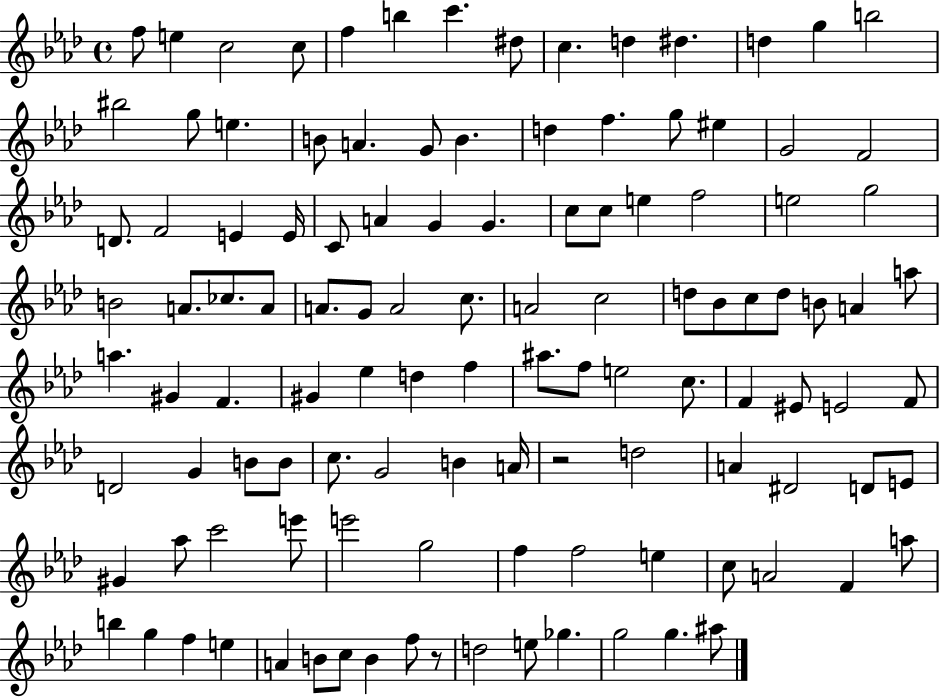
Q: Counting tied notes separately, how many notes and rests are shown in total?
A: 116